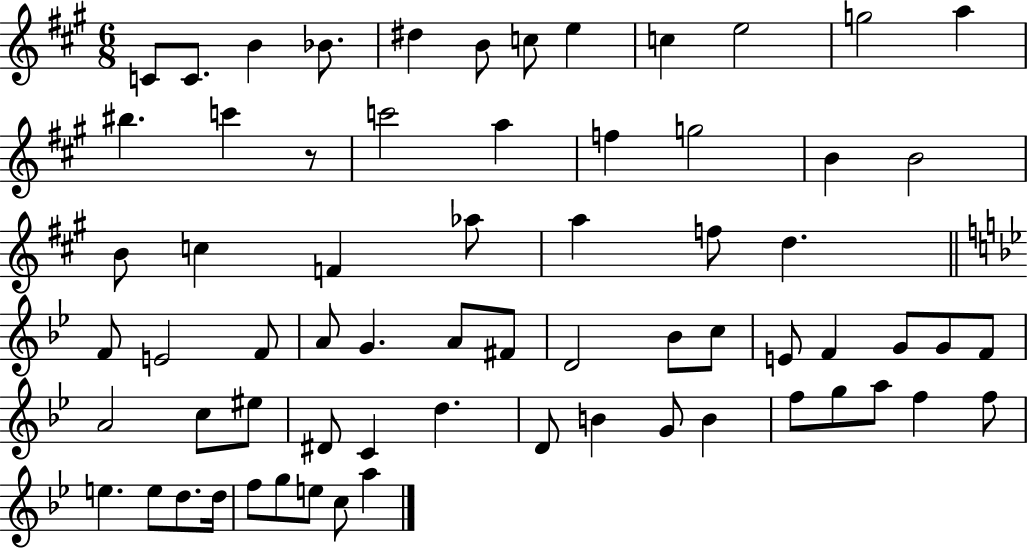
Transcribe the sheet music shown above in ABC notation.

X:1
T:
M:6/8
L:1/8
K:A
=C =C3/2 B2 _B3/2 | ^d2 B =c e2 | =c2 e4 | =g4 a2 |
^b3 =c'2 z | =c'4 a2 | =f2 =g4 | B2 B4 |
B =c2 =F2 _a | a2 =f d3 ||
K:Gm
F =E4 F | A G3 A ^F | D4 B c | =E F2 G G F |
A4 c ^e | ^D C2 =d3 | D =B2 G =B2 | f g a f2 f |
=e3 =e d3/2 d/2 | f g =e c a2 |]